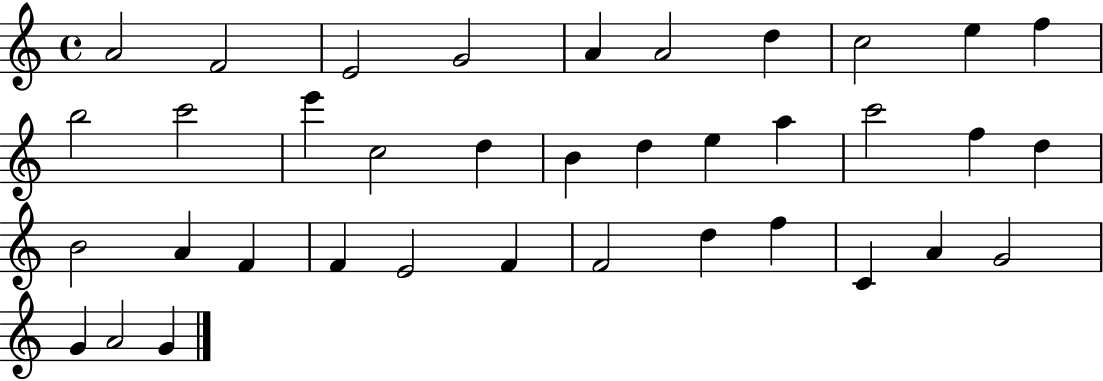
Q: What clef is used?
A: treble